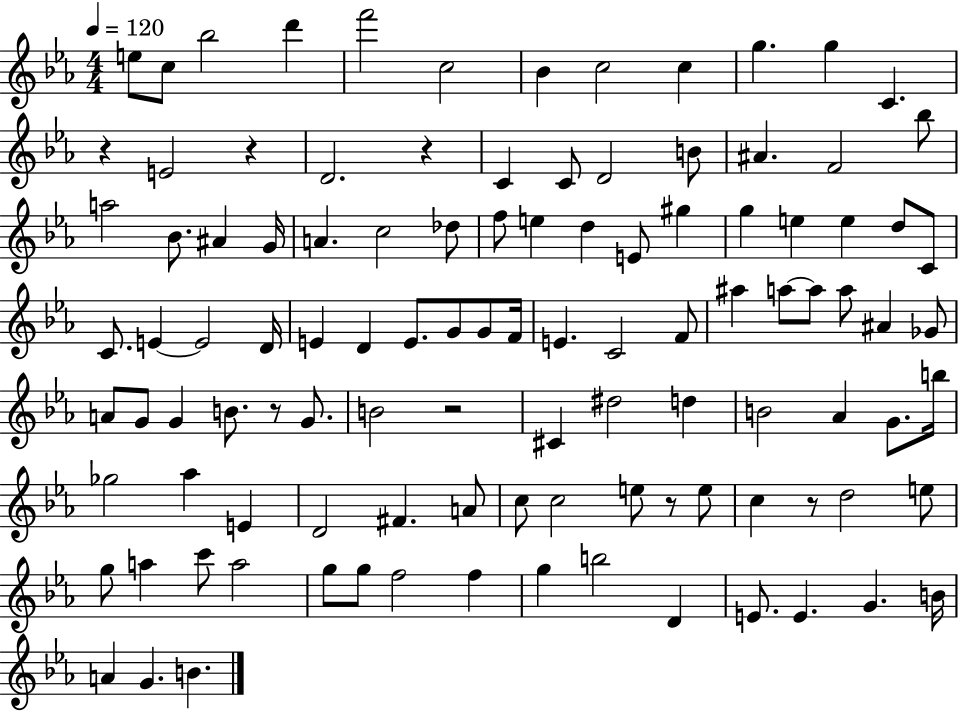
E5/e C5/e Bb5/h D6/q F6/h C5/h Bb4/q C5/h C5/q G5/q. G5/q C4/q. R/q E4/h R/q D4/h. R/q C4/q C4/e D4/h B4/e A#4/q. F4/h Bb5/e A5/h Bb4/e. A#4/q G4/s A4/q. C5/h Db5/e F5/e E5/q D5/q E4/e G#5/q G5/q E5/q E5/q D5/e C4/e C4/e. E4/q E4/h D4/s E4/q D4/q E4/e. G4/e G4/e F4/s E4/q. C4/h F4/e A#5/q A5/e A5/e A5/e A#4/q Gb4/e A4/e G4/e G4/q B4/e. R/e G4/e. B4/h R/h C#4/q D#5/h D5/q B4/h Ab4/q G4/e. B5/s Gb5/h Ab5/q E4/q D4/h F#4/q. A4/e C5/e C5/h E5/e R/e E5/e C5/q R/e D5/h E5/e G5/e A5/q C6/e A5/h G5/e G5/e F5/h F5/q G5/q B5/h D4/q E4/e. E4/q. G4/q. B4/s A4/q G4/q. B4/q.